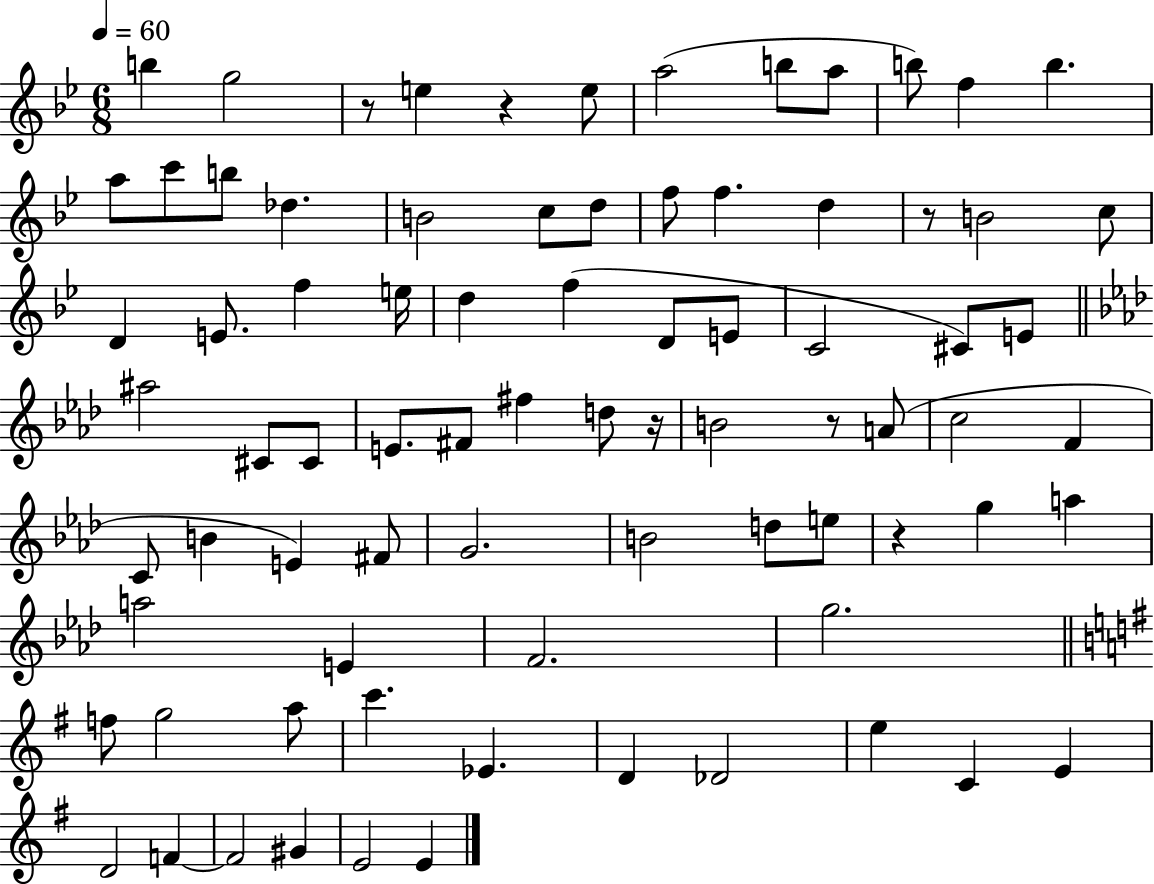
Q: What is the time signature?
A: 6/8